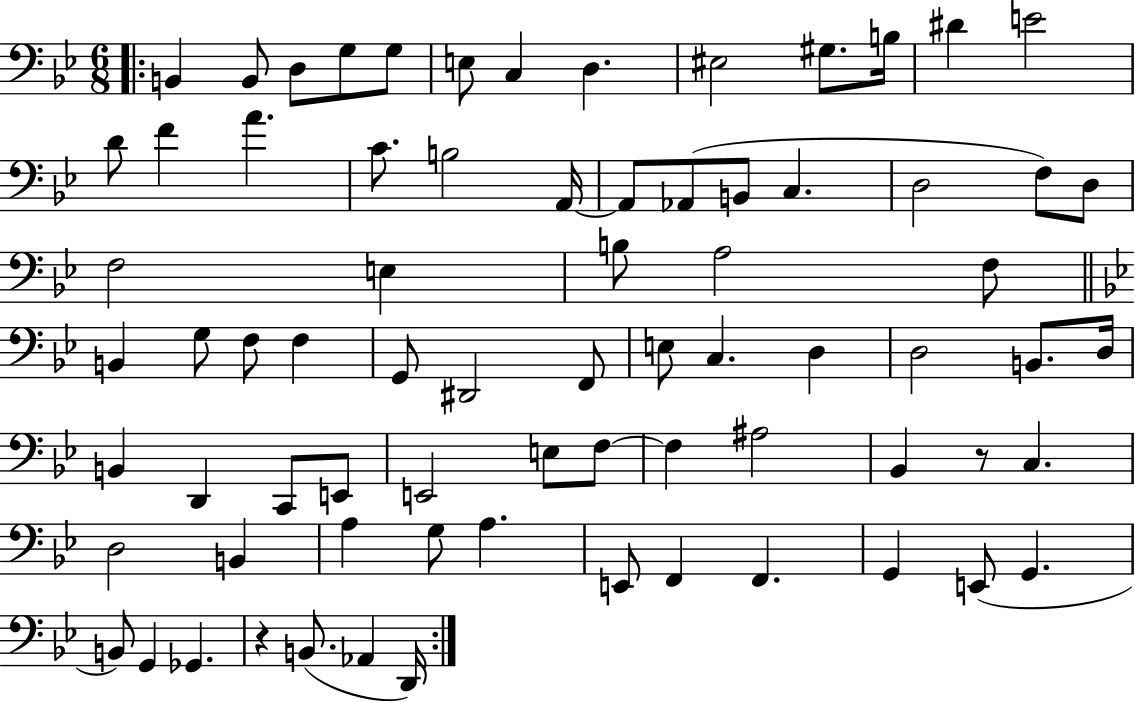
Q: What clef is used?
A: bass